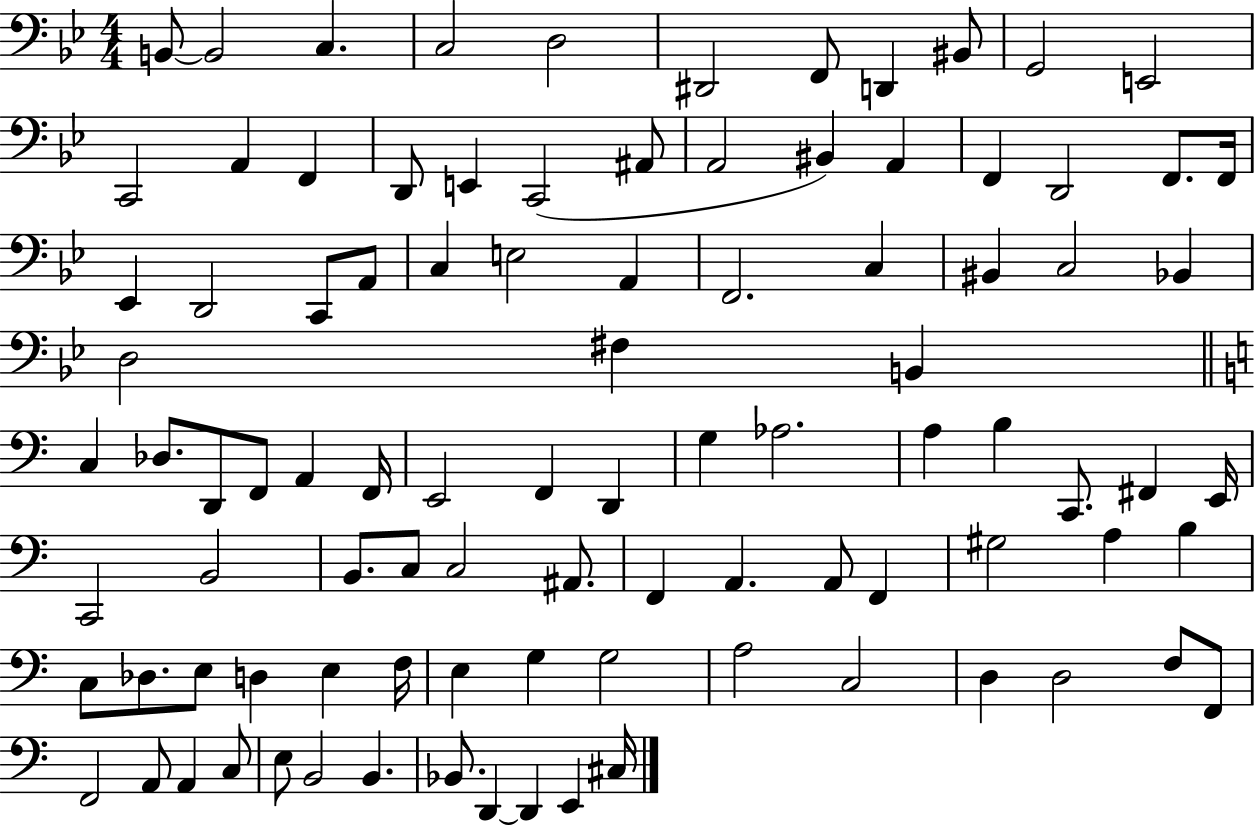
B2/e B2/h C3/q. C3/h D3/h D#2/h F2/e D2/q B#2/e G2/h E2/h C2/h A2/q F2/q D2/e E2/q C2/h A#2/e A2/h B#2/q A2/q F2/q D2/h F2/e. F2/s Eb2/q D2/h C2/e A2/e C3/q E3/h A2/q F2/h. C3/q B#2/q C3/h Bb2/q D3/h F#3/q B2/q C3/q Db3/e. D2/e F2/e A2/q F2/s E2/h F2/q D2/q G3/q Ab3/h. A3/q B3/q C2/e. F#2/q E2/s C2/h B2/h B2/e. C3/e C3/h A#2/e. F2/q A2/q. A2/e F2/q G#3/h A3/q B3/q C3/e Db3/e. E3/e D3/q E3/q F3/s E3/q G3/q G3/h A3/h C3/h D3/q D3/h F3/e F2/e F2/h A2/e A2/q C3/e E3/e B2/h B2/q. Bb2/e. D2/q D2/q E2/q C#3/s